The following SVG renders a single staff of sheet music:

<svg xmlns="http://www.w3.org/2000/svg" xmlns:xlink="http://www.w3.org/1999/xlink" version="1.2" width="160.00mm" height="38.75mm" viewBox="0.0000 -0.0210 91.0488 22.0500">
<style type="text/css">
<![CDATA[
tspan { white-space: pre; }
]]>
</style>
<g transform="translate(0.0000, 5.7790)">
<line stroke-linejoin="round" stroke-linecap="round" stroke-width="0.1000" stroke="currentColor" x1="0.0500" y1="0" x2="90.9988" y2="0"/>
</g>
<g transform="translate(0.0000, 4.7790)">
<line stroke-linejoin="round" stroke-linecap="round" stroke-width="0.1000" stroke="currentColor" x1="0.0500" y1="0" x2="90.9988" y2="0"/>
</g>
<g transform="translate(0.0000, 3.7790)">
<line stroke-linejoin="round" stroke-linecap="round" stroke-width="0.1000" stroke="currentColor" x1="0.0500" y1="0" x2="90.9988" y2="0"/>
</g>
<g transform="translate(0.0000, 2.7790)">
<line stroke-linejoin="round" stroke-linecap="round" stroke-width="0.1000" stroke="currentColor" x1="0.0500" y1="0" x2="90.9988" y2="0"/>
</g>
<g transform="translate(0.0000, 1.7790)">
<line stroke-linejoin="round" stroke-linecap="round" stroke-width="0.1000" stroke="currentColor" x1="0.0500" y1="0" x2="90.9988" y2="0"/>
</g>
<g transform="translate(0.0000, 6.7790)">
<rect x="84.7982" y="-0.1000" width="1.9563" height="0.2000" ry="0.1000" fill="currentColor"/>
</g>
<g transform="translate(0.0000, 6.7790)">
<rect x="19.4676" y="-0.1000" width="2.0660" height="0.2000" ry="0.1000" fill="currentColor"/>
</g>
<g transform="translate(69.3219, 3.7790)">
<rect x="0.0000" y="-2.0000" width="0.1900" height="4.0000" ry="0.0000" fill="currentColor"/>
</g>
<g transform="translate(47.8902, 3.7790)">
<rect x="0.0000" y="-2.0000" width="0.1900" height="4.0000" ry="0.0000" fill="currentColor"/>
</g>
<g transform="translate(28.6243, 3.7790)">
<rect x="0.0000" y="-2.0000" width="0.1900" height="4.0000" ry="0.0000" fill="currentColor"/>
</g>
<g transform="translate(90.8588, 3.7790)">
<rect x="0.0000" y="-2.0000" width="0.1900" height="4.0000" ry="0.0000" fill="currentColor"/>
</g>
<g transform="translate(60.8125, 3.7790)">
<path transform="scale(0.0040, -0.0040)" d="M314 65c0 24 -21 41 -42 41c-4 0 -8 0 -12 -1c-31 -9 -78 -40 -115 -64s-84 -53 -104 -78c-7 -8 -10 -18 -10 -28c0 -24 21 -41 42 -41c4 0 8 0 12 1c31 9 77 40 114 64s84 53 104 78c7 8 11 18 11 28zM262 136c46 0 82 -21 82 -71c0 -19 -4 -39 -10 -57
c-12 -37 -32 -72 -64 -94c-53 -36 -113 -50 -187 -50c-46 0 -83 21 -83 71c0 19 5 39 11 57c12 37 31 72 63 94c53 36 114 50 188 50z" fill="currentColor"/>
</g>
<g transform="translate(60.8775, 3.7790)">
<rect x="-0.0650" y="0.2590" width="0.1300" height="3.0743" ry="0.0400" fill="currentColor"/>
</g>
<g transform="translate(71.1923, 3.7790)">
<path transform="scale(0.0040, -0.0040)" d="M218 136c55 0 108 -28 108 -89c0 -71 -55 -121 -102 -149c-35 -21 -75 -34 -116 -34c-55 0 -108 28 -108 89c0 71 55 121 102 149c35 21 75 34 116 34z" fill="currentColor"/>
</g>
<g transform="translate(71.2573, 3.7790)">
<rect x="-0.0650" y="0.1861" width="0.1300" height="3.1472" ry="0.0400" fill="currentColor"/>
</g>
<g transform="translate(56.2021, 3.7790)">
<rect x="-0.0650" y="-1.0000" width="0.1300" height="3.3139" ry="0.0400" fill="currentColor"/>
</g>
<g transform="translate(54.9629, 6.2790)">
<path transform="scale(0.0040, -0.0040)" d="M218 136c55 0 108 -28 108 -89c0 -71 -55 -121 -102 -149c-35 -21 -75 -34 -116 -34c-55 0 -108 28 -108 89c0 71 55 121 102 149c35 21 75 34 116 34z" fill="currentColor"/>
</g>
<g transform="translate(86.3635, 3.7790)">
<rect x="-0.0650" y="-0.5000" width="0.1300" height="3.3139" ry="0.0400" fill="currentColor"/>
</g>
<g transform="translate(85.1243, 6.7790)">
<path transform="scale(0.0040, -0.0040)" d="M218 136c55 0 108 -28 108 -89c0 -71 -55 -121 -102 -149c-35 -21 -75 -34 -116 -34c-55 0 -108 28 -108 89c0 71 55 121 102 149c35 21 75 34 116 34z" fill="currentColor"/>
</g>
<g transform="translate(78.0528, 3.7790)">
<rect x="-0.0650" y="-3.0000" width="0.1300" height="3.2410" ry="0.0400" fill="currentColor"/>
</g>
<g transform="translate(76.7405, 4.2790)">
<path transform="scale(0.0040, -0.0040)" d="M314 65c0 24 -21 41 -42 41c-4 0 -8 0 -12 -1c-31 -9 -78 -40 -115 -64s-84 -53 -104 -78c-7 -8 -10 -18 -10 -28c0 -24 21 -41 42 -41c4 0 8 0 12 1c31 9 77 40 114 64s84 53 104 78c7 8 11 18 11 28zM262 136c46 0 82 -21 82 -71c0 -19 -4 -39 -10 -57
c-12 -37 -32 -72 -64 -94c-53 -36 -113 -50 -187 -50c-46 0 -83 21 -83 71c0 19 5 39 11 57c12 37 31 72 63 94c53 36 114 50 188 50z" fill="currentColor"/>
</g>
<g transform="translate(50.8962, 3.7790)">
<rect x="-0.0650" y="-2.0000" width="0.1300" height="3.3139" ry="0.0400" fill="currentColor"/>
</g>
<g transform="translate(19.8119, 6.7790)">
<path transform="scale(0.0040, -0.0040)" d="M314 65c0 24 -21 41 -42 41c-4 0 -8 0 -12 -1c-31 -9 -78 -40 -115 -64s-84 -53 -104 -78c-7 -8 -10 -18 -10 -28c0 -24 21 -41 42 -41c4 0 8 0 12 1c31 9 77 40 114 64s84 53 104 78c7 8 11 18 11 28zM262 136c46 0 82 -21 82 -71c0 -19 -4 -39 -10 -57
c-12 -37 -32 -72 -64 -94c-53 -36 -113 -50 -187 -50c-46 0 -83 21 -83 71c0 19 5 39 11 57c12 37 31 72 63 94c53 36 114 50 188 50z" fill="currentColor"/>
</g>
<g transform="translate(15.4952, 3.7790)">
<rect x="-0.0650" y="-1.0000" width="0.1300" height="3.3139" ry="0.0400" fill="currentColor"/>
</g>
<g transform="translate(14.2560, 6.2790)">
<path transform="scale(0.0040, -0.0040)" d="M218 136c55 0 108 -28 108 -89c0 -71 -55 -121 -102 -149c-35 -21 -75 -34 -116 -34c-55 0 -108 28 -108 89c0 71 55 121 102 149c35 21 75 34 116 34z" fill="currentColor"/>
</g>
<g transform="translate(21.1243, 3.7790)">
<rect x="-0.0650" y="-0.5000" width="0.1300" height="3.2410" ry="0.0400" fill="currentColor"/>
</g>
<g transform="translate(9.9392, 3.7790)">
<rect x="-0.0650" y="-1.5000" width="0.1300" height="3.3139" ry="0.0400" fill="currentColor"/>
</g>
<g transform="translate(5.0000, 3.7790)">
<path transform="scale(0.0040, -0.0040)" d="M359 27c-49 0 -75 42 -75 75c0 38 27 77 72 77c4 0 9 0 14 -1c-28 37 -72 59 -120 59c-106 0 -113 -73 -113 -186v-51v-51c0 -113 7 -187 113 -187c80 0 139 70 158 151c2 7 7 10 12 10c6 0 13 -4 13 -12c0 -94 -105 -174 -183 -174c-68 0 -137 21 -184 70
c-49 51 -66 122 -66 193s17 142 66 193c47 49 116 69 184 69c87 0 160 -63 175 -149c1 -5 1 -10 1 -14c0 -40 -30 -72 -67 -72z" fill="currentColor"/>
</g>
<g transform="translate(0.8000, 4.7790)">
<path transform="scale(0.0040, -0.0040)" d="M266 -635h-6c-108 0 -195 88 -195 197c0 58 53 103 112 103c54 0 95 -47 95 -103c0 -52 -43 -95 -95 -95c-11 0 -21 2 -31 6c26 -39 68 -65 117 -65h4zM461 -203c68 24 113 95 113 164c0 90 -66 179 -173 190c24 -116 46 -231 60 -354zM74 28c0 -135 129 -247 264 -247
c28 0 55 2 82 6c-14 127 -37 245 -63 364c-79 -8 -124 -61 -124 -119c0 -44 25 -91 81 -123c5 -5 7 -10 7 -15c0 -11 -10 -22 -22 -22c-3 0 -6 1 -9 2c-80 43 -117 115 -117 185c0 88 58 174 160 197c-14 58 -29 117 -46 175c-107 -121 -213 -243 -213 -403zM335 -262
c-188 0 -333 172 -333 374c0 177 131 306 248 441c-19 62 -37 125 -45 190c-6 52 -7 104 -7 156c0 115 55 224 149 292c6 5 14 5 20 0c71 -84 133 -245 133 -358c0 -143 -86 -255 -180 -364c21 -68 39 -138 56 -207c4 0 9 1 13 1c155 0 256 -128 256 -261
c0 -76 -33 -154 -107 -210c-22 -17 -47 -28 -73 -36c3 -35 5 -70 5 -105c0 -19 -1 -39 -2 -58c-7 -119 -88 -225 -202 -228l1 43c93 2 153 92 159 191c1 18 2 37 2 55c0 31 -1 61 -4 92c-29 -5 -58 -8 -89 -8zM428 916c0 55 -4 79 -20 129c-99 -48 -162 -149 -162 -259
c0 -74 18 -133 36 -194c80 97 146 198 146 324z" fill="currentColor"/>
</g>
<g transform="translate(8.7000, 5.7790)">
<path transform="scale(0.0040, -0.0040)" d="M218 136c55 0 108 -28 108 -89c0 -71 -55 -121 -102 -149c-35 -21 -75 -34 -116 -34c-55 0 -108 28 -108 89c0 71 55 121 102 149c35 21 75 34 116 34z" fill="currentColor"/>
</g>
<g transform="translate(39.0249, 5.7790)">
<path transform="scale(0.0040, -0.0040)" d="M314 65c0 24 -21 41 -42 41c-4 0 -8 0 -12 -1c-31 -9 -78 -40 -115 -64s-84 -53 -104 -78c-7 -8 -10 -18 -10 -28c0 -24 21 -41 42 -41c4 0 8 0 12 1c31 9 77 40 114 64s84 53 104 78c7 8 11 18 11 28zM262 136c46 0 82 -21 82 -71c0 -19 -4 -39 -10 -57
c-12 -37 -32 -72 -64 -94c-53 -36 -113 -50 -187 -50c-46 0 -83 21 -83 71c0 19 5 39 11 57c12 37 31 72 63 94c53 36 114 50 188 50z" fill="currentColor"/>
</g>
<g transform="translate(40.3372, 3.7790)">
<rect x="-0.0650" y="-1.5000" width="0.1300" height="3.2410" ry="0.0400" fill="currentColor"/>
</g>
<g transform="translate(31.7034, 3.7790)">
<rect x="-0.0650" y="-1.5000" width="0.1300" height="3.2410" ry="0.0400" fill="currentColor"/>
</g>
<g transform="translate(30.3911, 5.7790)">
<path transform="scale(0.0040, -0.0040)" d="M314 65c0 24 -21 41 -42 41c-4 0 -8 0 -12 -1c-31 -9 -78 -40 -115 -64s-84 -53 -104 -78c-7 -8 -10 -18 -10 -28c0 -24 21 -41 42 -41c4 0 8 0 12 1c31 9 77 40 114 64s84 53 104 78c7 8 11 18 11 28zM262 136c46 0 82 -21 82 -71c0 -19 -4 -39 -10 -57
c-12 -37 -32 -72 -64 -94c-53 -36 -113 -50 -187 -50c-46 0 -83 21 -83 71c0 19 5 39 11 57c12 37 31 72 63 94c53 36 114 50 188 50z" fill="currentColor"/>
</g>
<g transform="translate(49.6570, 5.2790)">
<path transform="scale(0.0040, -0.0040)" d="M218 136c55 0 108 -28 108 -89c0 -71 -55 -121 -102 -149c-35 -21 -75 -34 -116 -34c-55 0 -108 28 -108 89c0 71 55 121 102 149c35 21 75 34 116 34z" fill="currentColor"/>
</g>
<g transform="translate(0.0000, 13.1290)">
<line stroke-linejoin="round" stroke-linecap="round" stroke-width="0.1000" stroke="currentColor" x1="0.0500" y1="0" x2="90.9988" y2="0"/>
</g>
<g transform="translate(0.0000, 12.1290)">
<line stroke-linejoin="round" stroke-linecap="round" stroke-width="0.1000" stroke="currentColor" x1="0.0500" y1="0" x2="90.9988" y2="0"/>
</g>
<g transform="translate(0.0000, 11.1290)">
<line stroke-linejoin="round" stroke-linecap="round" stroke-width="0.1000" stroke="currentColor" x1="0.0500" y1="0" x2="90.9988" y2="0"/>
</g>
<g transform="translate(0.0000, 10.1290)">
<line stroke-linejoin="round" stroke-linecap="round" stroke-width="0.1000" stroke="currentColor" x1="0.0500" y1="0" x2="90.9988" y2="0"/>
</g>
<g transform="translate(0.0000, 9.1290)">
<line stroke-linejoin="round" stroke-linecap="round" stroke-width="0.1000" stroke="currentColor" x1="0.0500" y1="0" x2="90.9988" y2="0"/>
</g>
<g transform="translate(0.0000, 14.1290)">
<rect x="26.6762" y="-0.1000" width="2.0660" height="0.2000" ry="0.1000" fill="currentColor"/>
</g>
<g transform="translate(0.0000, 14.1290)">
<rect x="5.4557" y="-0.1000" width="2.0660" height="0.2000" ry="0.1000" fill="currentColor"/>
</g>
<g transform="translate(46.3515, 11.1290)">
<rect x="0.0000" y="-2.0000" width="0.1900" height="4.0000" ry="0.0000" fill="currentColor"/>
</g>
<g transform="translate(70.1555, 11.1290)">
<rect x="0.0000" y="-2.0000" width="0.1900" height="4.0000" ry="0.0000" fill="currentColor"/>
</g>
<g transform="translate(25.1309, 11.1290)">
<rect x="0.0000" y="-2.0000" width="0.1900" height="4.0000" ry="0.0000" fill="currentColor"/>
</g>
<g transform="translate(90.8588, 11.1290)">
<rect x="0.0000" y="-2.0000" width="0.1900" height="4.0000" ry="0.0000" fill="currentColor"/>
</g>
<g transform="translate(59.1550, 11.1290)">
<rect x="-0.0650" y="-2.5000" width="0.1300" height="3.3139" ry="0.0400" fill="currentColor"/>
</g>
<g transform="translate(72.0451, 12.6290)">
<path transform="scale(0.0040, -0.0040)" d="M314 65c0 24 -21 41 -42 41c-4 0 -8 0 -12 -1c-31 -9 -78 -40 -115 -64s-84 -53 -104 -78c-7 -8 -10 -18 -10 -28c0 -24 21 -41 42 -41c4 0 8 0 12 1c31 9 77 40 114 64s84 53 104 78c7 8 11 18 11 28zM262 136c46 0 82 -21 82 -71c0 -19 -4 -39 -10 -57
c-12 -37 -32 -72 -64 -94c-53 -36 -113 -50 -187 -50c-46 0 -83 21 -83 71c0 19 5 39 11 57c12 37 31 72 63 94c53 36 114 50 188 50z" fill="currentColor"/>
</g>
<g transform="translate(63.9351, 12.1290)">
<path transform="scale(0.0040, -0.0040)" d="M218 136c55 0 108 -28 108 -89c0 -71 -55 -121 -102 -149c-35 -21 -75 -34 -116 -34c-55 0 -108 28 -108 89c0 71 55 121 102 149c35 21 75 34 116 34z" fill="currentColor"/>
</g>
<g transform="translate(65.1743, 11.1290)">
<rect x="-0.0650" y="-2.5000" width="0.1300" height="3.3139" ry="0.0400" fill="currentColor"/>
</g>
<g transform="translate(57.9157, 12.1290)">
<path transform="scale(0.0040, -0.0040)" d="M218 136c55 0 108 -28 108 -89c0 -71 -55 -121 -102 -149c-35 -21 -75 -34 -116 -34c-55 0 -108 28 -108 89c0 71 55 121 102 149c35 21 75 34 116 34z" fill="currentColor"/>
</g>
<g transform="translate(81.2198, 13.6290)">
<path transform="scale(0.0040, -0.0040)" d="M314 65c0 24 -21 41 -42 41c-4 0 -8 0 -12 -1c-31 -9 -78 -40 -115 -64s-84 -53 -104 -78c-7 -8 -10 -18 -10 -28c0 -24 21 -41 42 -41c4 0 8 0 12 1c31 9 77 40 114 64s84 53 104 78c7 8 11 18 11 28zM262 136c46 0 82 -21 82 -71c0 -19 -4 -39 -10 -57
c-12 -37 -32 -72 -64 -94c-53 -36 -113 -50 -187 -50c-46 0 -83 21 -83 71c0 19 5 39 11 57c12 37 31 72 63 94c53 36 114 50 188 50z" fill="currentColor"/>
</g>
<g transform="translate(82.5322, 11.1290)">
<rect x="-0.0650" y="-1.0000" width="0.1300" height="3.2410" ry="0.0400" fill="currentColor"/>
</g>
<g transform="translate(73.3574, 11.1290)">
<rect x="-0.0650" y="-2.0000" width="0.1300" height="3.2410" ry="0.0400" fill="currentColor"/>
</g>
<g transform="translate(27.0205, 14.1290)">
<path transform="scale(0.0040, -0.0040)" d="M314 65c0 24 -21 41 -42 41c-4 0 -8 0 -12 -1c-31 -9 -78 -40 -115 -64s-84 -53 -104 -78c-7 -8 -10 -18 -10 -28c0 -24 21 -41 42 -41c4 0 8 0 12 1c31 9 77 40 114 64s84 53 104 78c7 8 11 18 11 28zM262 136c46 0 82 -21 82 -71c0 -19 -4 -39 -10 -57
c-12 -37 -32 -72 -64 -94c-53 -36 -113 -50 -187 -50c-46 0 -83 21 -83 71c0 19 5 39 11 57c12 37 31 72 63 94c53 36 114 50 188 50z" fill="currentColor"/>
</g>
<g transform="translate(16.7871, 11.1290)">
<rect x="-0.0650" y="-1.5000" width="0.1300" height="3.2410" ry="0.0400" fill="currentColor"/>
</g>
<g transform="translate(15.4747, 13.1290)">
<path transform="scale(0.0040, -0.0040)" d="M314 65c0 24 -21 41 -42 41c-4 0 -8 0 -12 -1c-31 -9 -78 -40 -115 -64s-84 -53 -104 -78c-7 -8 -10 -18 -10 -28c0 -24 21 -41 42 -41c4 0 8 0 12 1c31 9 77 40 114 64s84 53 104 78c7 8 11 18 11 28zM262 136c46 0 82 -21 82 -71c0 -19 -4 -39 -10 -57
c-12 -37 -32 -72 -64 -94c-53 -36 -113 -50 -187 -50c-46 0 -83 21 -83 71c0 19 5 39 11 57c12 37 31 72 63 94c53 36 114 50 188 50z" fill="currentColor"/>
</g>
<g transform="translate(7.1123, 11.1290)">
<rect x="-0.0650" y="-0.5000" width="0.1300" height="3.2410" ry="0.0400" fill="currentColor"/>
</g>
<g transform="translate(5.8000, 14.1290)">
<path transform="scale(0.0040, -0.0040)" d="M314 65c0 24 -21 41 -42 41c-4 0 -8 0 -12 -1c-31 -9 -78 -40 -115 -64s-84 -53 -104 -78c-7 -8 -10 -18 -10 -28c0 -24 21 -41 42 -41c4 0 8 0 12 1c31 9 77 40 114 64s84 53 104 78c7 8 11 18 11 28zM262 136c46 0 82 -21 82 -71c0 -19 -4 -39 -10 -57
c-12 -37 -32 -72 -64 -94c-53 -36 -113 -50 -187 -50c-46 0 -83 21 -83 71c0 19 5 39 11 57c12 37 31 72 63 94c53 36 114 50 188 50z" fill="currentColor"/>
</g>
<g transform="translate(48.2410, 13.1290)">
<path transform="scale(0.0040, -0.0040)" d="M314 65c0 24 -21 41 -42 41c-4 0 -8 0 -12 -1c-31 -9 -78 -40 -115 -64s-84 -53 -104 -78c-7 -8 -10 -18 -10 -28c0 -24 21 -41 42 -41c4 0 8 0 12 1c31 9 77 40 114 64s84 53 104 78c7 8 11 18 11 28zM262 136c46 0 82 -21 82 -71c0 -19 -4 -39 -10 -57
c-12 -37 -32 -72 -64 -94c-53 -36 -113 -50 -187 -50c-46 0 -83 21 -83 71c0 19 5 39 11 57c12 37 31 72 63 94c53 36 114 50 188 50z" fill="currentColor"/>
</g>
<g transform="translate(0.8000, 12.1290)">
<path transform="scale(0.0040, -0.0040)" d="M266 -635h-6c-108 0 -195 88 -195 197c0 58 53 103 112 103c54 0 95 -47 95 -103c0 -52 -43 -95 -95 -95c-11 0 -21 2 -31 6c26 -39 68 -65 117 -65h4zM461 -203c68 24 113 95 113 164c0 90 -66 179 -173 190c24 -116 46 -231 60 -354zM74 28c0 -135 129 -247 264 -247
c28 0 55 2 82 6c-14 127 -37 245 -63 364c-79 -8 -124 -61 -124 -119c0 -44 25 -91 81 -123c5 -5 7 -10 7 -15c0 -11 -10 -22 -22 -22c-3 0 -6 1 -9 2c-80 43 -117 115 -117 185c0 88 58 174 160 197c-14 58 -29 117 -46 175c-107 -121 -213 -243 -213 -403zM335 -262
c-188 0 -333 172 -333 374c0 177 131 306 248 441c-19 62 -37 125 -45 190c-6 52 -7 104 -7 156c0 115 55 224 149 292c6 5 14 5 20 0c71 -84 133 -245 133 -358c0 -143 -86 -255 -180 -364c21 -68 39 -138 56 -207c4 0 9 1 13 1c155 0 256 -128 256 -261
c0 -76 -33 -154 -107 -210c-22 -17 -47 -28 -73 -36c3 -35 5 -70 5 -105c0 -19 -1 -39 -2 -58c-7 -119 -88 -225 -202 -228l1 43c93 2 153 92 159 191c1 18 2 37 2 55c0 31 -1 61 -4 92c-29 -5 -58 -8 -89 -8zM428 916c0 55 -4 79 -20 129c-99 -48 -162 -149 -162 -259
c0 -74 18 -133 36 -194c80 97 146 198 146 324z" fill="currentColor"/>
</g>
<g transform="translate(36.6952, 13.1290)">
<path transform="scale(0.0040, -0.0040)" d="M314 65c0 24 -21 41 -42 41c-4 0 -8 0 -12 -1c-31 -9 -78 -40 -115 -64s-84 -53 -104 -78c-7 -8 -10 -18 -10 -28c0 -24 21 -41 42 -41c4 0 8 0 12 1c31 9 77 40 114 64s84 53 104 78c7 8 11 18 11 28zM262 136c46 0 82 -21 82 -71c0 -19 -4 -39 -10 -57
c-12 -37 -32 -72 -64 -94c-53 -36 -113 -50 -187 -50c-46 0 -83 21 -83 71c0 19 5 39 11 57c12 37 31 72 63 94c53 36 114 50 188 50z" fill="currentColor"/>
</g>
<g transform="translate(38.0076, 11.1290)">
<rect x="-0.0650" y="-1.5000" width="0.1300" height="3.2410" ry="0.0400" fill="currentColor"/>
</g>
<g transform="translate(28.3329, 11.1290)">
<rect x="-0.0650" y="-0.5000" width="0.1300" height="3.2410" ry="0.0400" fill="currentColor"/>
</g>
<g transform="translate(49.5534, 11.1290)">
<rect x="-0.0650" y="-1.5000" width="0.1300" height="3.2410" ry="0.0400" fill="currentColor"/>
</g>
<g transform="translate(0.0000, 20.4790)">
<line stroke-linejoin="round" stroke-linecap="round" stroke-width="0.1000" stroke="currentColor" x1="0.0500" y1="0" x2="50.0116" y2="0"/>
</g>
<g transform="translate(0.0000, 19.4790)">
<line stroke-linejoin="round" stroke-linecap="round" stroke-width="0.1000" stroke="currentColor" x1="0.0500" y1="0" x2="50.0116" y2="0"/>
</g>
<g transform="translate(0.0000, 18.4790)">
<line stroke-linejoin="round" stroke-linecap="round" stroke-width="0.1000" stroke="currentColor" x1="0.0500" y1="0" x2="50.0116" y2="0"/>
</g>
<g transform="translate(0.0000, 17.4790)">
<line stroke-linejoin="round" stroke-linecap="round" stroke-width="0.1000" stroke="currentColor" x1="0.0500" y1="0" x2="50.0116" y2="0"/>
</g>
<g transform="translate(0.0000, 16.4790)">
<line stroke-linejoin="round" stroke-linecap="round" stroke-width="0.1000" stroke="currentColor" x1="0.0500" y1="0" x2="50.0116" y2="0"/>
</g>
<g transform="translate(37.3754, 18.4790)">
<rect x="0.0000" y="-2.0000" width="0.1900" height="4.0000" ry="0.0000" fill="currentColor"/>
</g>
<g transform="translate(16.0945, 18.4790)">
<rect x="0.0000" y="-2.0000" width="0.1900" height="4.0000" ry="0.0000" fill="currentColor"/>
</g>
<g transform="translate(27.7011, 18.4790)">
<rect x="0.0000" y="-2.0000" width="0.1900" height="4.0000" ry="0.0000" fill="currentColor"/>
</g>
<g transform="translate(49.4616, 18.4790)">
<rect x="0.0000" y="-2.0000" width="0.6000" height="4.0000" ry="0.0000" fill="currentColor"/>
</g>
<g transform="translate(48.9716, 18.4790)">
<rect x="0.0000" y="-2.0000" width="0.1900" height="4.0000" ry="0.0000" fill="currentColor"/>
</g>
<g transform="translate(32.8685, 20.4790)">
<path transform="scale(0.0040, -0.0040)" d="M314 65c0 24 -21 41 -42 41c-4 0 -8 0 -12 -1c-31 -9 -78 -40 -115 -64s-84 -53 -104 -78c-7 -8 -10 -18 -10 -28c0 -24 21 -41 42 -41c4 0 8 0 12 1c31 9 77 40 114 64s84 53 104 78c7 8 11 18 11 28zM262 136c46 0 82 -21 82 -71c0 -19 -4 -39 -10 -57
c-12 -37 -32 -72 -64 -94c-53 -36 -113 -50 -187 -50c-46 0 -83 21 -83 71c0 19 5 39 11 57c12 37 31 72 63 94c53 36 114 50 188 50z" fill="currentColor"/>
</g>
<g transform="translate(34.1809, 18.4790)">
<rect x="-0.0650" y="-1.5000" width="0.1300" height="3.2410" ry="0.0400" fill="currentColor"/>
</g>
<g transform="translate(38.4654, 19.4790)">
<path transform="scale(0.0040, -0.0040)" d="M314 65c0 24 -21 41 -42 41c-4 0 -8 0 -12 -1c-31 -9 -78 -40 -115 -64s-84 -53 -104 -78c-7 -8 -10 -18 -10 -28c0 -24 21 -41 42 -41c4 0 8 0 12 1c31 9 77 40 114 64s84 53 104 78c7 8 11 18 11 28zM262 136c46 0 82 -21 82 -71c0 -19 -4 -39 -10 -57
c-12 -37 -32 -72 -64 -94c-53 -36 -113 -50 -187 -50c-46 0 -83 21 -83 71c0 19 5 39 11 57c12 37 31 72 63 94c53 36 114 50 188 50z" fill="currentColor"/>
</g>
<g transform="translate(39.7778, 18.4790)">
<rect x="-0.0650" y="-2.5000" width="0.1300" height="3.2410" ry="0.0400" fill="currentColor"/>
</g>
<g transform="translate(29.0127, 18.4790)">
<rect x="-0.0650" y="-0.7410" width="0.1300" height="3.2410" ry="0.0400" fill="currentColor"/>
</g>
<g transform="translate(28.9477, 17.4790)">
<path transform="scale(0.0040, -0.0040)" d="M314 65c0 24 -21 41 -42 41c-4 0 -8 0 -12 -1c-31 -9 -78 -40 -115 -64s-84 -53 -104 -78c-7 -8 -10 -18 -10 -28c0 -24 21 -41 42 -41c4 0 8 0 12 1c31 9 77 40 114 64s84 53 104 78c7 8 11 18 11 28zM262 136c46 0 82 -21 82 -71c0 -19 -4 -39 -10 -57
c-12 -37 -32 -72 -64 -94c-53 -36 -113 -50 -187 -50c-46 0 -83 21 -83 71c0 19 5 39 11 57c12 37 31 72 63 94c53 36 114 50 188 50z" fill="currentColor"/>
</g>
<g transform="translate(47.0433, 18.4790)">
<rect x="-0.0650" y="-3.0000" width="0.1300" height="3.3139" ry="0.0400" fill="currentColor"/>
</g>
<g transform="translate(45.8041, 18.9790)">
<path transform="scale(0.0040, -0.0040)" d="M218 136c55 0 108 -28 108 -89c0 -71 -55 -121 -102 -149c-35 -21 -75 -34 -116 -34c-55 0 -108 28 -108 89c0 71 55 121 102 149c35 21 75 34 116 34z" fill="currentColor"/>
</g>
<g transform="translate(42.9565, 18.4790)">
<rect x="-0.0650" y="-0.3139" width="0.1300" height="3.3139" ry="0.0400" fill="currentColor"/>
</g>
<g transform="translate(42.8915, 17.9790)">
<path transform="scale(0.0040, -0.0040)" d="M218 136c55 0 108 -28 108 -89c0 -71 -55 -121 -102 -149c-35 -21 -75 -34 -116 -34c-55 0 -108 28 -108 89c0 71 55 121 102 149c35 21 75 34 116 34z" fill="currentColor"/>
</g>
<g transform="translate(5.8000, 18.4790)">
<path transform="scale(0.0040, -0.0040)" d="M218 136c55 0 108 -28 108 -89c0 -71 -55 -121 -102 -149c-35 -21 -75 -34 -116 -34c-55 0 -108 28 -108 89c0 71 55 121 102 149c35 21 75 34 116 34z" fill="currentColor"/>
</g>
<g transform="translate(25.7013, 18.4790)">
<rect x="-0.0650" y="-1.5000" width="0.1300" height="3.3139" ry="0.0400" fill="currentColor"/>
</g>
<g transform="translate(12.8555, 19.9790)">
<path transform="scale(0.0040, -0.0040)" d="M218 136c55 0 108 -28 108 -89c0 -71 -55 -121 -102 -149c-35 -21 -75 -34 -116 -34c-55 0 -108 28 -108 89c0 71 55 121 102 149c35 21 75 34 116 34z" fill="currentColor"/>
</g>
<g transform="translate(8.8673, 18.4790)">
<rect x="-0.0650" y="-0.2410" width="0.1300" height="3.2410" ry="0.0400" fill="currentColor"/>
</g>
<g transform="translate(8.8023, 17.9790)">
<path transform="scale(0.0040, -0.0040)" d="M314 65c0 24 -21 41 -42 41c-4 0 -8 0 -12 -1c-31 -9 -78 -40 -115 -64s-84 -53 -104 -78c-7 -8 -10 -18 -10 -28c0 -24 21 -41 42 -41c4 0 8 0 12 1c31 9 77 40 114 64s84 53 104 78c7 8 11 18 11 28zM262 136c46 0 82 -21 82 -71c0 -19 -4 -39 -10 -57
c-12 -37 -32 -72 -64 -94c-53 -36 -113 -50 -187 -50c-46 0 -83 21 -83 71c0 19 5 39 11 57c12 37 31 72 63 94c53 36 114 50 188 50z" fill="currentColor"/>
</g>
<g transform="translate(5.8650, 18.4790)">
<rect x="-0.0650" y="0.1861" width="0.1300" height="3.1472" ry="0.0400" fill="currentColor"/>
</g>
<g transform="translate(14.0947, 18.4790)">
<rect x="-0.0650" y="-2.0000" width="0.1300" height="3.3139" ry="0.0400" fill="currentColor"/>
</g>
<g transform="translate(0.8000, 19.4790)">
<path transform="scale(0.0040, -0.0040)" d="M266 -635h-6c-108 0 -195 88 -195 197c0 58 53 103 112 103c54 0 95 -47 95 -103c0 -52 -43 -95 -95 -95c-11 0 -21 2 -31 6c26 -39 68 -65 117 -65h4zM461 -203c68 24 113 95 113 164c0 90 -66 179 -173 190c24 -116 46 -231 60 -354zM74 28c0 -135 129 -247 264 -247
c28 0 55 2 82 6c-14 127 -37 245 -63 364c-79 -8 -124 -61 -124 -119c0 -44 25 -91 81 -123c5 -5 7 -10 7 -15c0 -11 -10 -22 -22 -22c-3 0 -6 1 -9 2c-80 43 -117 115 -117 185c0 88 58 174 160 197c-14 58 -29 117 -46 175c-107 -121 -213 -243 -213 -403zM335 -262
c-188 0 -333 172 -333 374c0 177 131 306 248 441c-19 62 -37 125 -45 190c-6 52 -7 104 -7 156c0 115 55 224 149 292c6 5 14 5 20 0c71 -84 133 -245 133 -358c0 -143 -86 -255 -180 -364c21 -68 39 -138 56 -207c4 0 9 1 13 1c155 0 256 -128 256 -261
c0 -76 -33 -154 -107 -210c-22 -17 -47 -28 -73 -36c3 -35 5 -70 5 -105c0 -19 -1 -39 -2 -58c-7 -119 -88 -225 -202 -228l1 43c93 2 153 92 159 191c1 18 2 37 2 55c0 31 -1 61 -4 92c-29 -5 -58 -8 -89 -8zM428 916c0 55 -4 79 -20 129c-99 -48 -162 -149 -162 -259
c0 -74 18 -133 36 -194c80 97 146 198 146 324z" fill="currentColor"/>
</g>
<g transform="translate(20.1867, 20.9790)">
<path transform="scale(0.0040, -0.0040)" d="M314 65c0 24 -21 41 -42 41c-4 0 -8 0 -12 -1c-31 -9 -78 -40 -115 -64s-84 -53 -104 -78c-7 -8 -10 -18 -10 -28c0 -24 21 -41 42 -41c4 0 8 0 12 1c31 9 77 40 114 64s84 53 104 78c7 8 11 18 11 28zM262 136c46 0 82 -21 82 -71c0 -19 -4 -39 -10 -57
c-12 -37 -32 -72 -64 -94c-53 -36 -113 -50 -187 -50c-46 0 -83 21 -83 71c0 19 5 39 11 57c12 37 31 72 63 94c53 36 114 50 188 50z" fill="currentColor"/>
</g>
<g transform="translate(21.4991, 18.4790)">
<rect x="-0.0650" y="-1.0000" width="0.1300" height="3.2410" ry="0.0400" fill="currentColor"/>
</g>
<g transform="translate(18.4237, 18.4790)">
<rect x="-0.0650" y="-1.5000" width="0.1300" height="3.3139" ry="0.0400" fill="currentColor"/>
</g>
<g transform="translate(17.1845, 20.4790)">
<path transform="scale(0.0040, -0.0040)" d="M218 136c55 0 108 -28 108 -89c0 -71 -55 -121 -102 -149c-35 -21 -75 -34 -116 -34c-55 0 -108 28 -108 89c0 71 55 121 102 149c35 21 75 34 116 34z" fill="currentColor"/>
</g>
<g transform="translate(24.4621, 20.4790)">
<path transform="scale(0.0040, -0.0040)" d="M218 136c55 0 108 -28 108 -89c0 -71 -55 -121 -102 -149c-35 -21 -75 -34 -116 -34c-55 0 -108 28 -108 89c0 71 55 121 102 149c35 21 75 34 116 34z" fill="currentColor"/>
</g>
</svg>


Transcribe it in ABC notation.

X:1
T:
M:C
L:1/8
K:C
E2 D2 C4 | E4 E4 | F2 D2 B4 | B2 A4 C2 |
C4 E4 | C4 E4 | E4 G2 G2 | F4 D4 |
B2 c4 F2 | E2 D4 E2 | d4 E4 | G4 c2 A2 |]